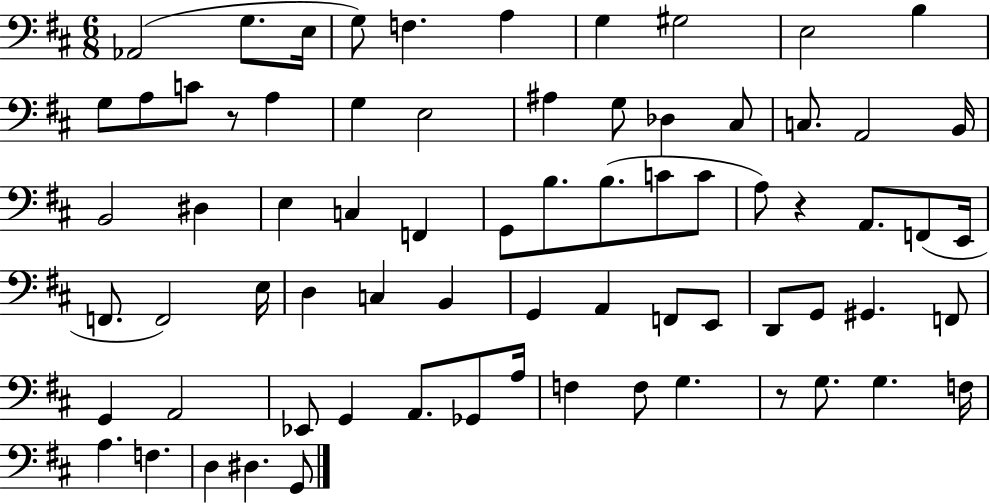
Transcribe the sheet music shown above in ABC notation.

X:1
T:
M:6/8
L:1/8
K:D clef=bass
(_A,,4 G,3/2 E,/2 | G,) =F,3 A,2 | G,2 ^G,4 | E,4 B,2 |
G, A, =C z A,2 | G,2 E,4 | ^A,2 G, _D,2 C, | =C,3/2 A,,4 B,,/2 |
B,,4 ^D,2 | E,2 =C,2 =F,,2 | G,, B,3/2 (B,3/2 =C =C | A,) z2 A,,3/2 (=F,, E,,/2 |
=F,,3/2 =F,,4) E,/2 | D,2 =C,2 B,,2 | G,,2 A,,2 =F,, E,, | D,, G,, ^G,,3 =F,, |
G,,2 A,,4 | _E,, G,,2 A,,3/2 _G,, A,/2 | =F,2 =F, G,3 | z G,3/2 G,3 =F,/2 |
A,3 =F,3 | D,2 ^D,3 G,, |]